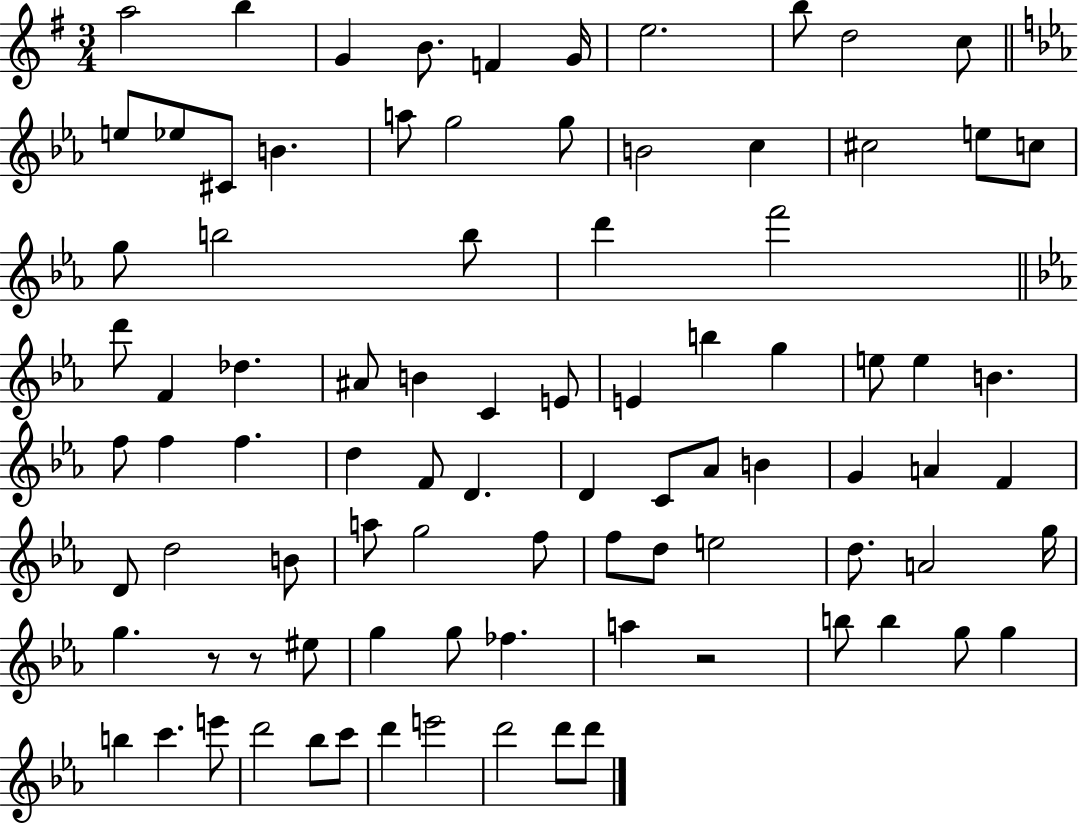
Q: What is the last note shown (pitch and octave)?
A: D6